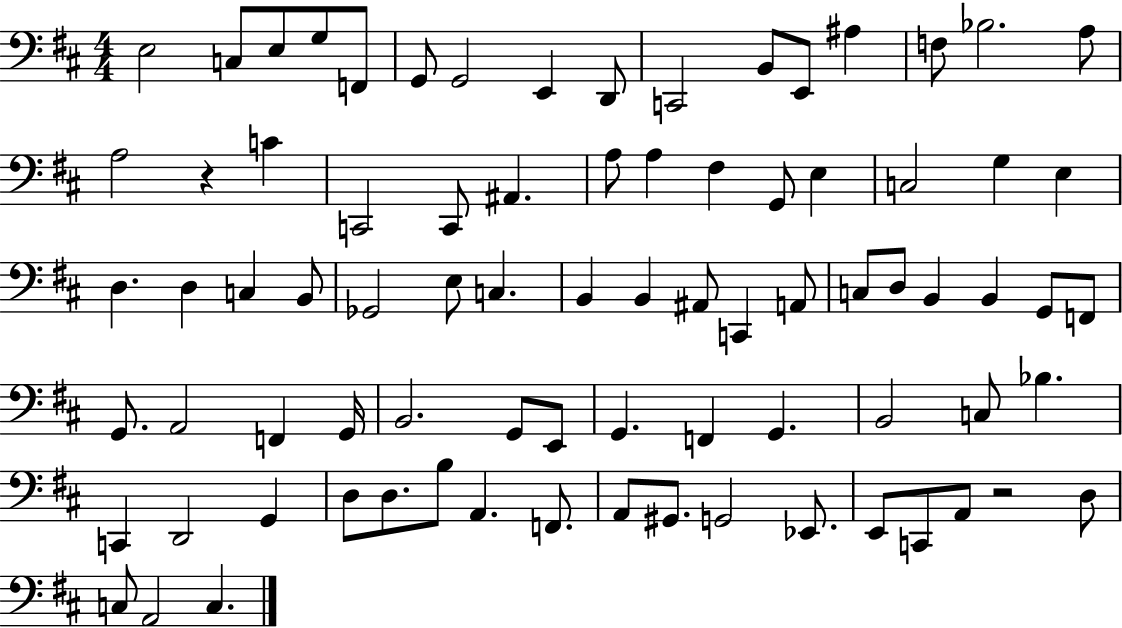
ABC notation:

X:1
T:
M:4/4
L:1/8
K:D clef=bass
E,4 =C, E, G, =F,, | G,, G,,4 E,,2 D,, | =C,,4 B,, E,, ^A,2 | =F, _B,6 A, |
A,4 z2 =C2 | =C,,4 =C,, ^A,,3 | A, A,2 F,2 G,, E,2 | =C,4 G,2 E,2 |
D,3 D,2 =C,2 B,, | _G,,4 E, =C,3 | B,,2 B,,2 ^A,, =C,,2 =A,, | =C, D, B,,2 B,,2 G,, =F,, |
G,,3/2 A,,4 =F,,2 G,,/2 | B,,6 G,, E,, | G,,3 =F,,2 G,,3 | B,,4 =C, _B,3 |
=C,,2 D,,4 G,,2 | D, D,3/2 B, A,,3 =F,,3/2 | A,, ^G,,3/2 =G,,4 _E,,3/2 | E,, =C,, A,, z4 D, |
=C, A,,4 =C,3 |]